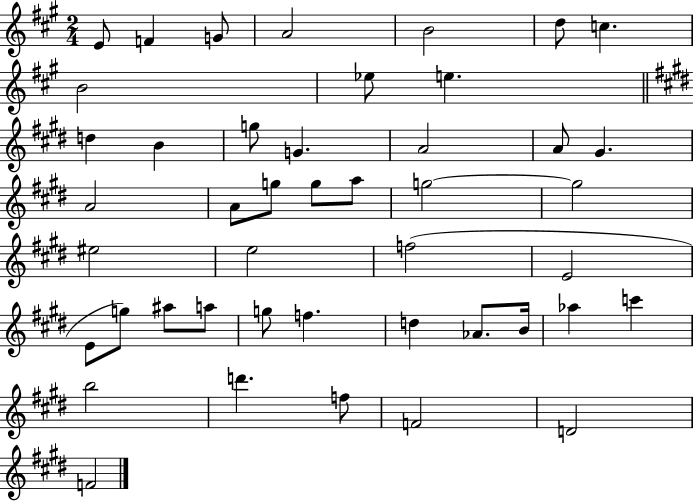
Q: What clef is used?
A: treble